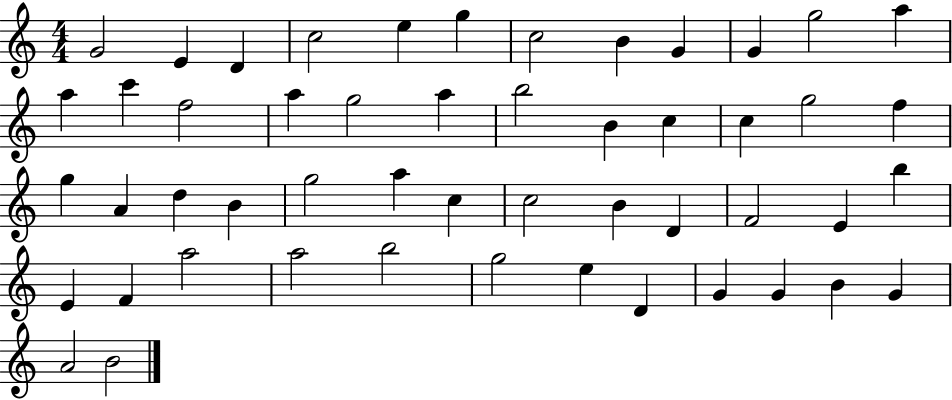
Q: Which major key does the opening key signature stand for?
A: C major